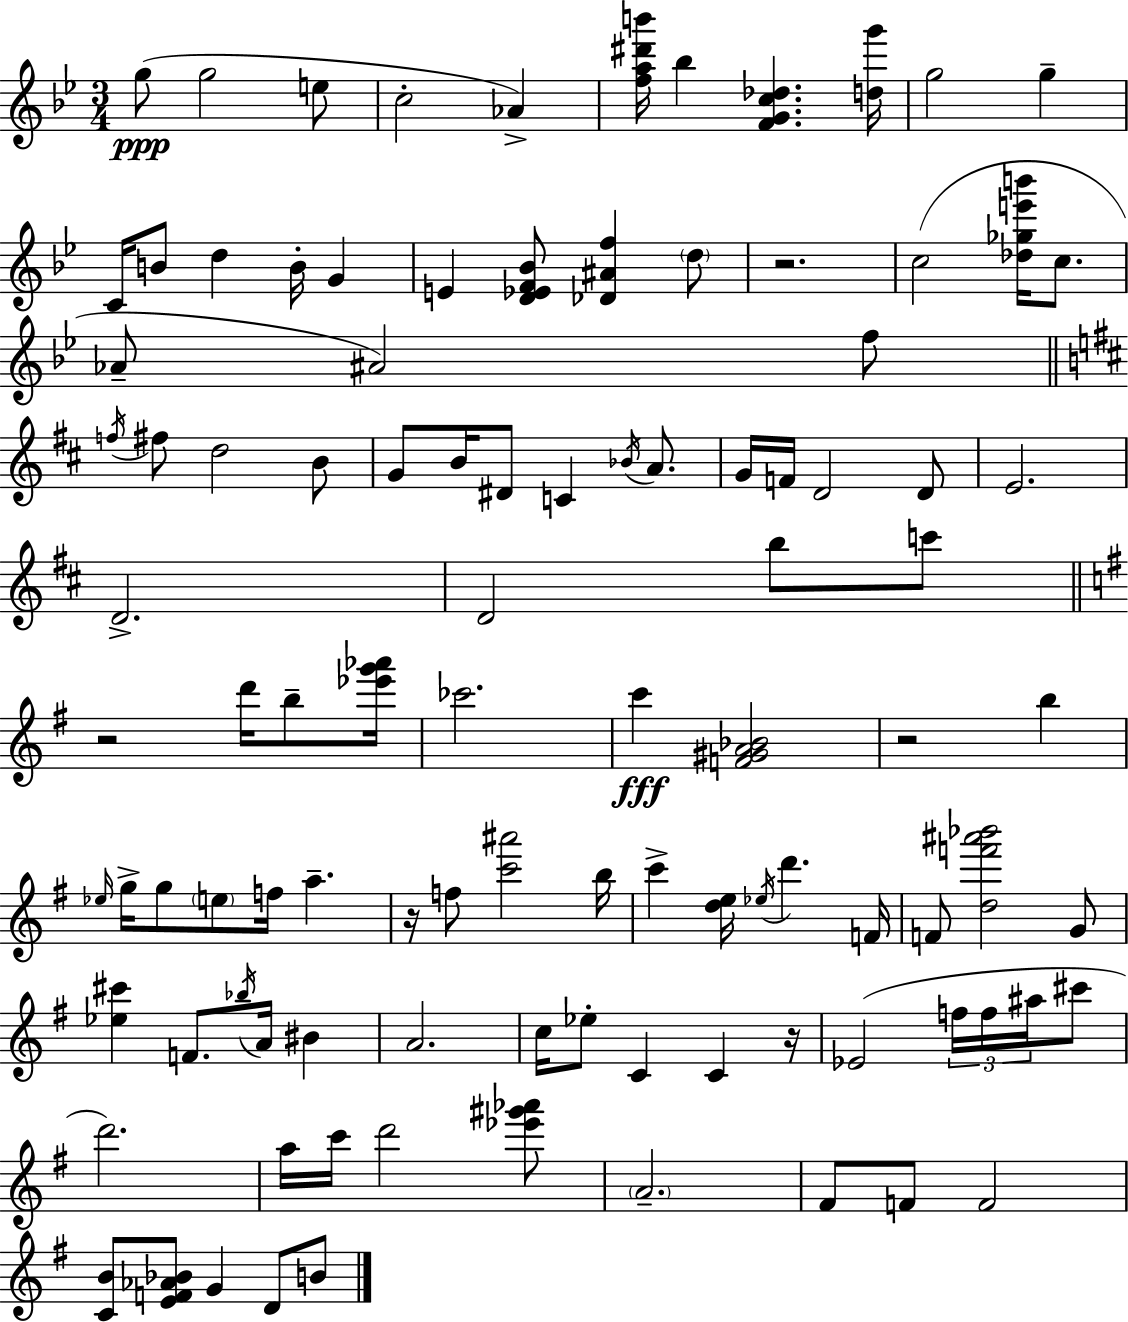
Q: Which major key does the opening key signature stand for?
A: Bb major